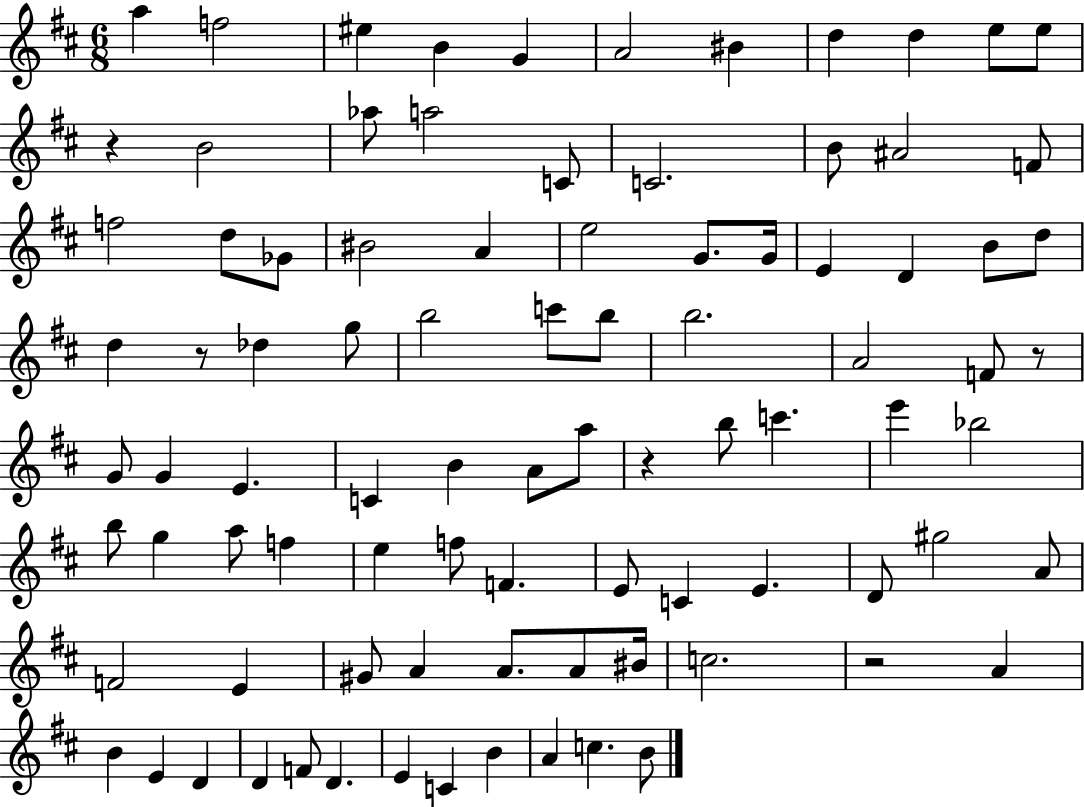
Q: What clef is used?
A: treble